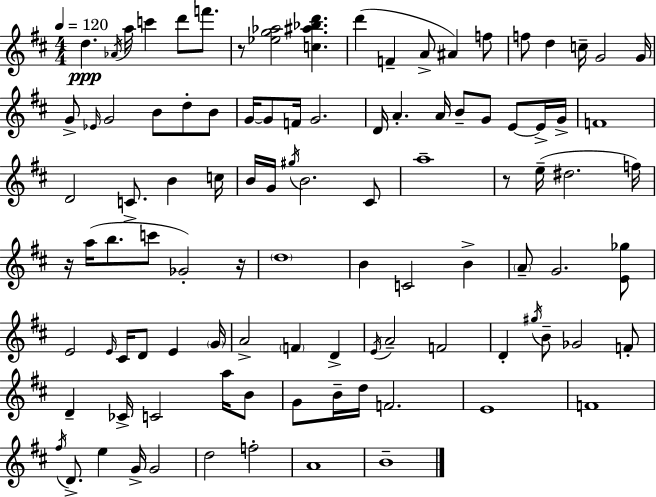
{
  \clef treble
  \numericTimeSignature
  \time 4/4
  \key d \major
  \tempo 4 = 120
  d''4.\ppp \acciaccatura { aes'16 } a''16 c'''4 d'''8 f'''8. | r8 <ees'' g'' aes''>2 <c'' ais'' bes'' d'''>4. | d'''4( f'4-- a'8-> ais'4) f''8 | f''8 d''4 c''16-- g'2 g'16 | \break g'8-> \grace { ees'16 } g'2 b'8 d''8-. b'8 | g'16~ g'8 f'16 g'2. | d'16 a'4.-. a'16 b'8-- g'8 e'8~ e'16-> g'16-> | f'1 | \break d'2 c'8.-> b'4 c''16 | b'16 g'16 \acciaccatura { gis''16 } b'2. cis'8 | a''1-- | r8 e''16--( dis''2. f''16) | \break r16 a''16( b''8. c'''8 ges'2-.) r16 | \parenthesize d''1 | b'4 c'2 b'4-> | \parenthesize a'8-- g'2. <e' ges''>8 | \break e'2 \grace { e'16 } cis'16 d'8 e'4 \parenthesize g'16 | a'2-> \parenthesize f'4 d'4-> | \acciaccatura { e'16 } a'2-- f'2 | d'4-. \acciaccatura { gis''16 } b'8-- ges'2 f'8-. | \break d'4-- ces'16-> c'2 a''16 b'8 | g'8 b'16-- d''16 f'2. | e'1 | f'1 | \break \acciaccatura { fis''16 } d'8.-> e''4 g'16-> g'2 | d''2 f''2-. | a'1 | b'1-- | \break \bar "|."
}